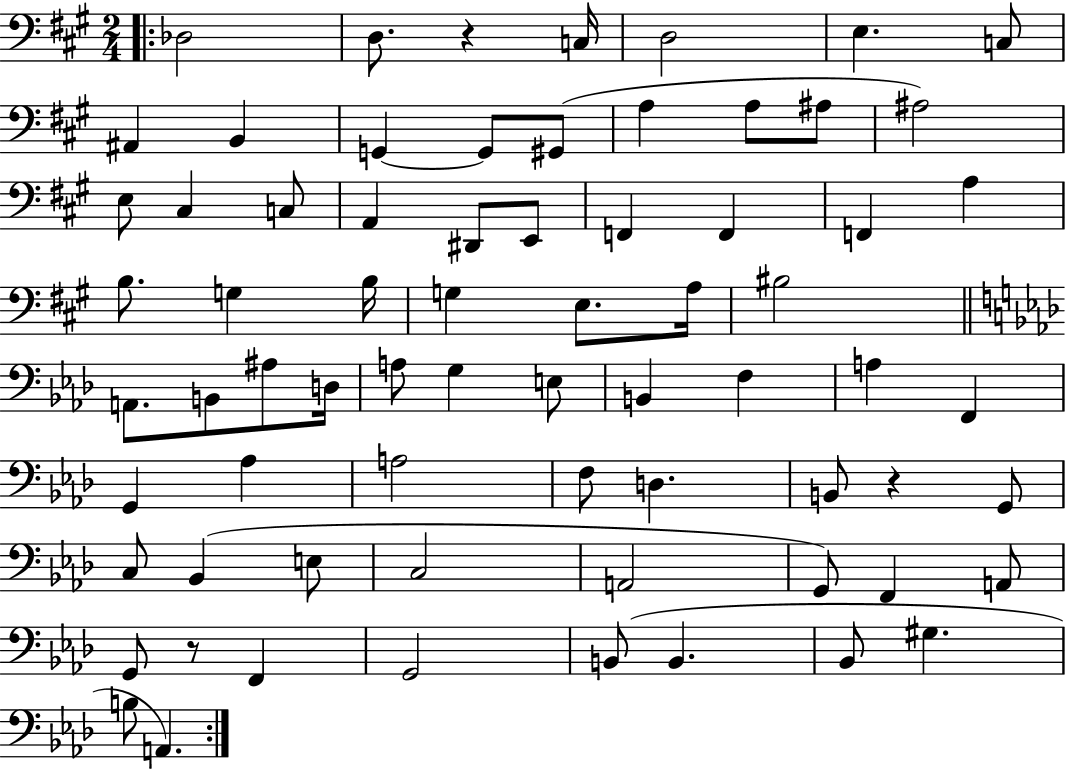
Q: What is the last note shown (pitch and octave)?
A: A2